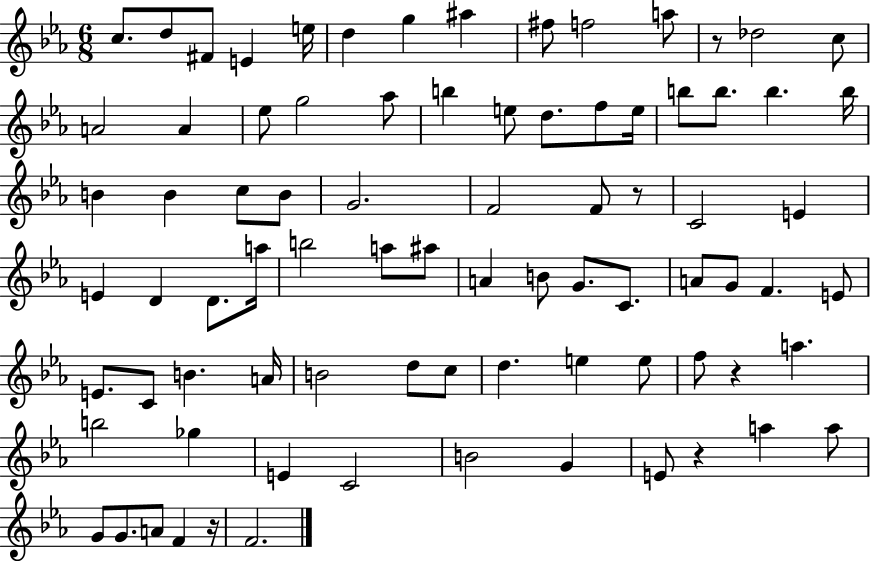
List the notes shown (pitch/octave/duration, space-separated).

C5/e. D5/e F#4/e E4/q E5/s D5/q G5/q A#5/q F#5/e F5/h A5/e R/e Db5/h C5/e A4/h A4/q Eb5/e G5/h Ab5/e B5/q E5/e D5/e. F5/e E5/s B5/e B5/e. B5/q. B5/s B4/q B4/q C5/e B4/e G4/h. F4/h F4/e R/e C4/h E4/q E4/q D4/q D4/e. A5/s B5/h A5/e A#5/e A4/q B4/e G4/e. C4/e. A4/e G4/e F4/q. E4/e E4/e. C4/e B4/q. A4/s B4/h D5/e C5/e D5/q. E5/q E5/e F5/e R/q A5/q. B5/h Gb5/q E4/q C4/h B4/h G4/q E4/e R/q A5/q A5/e G4/e G4/e. A4/e F4/q R/s F4/h.